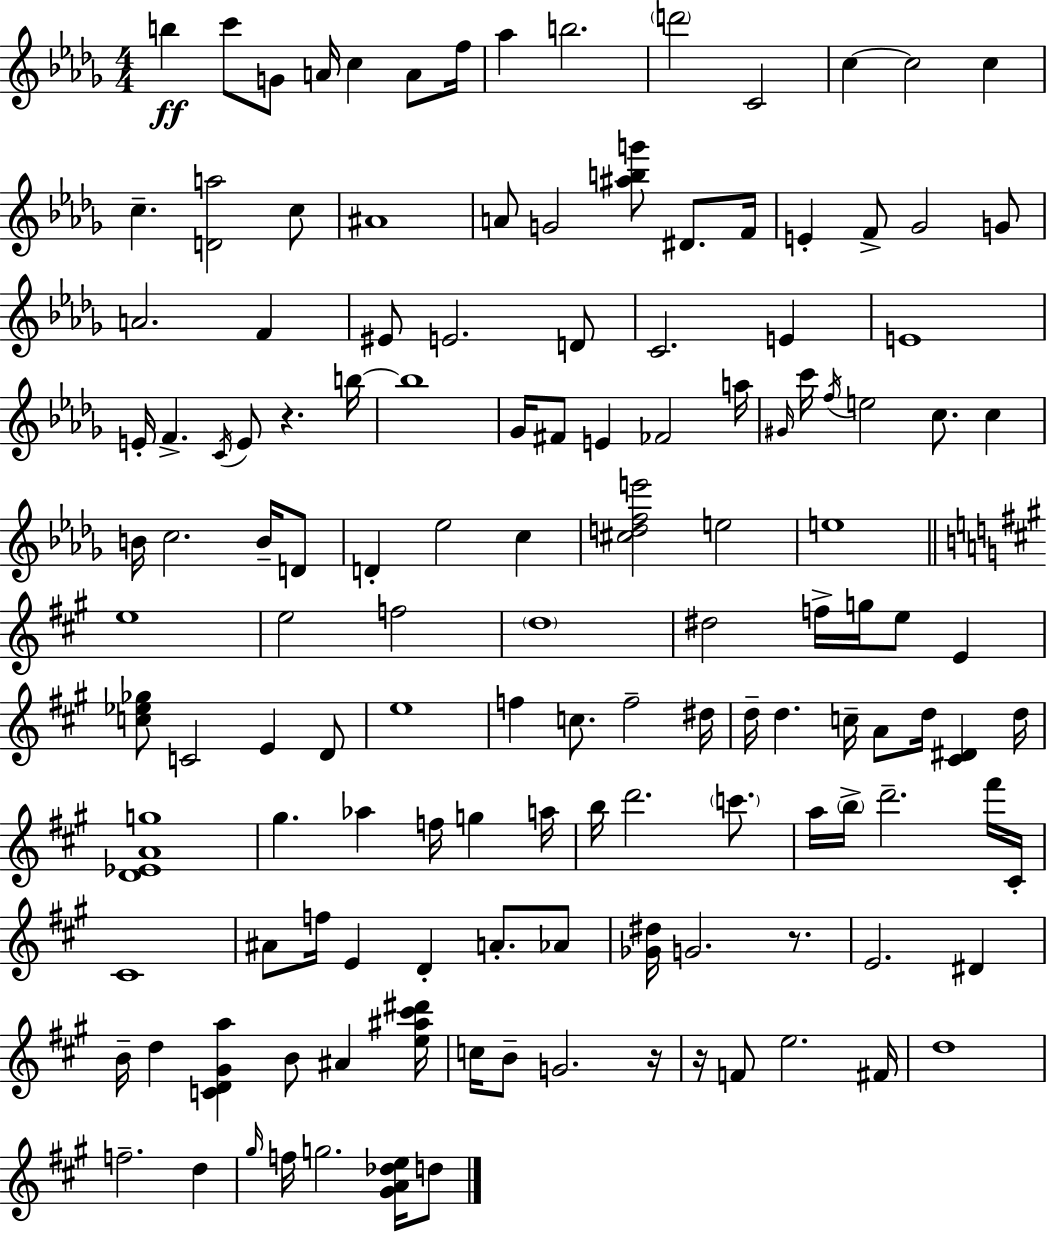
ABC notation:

X:1
T:
M:4/4
L:1/8
K:Bbm
!ff!=b2 c' =G =A/2 c2 =A f/2 | a2 =b6 | =d'4 C4 | c2- c4 c2 |
!tenuto!c3 [=D=a]4 c | ^A8 | =A =G4 [^a=b=g'] ^D3/2 F/2 | .=E2 !accent!F G4 =G |
=A6 F2 | ^E =E6 =D | C6 =E2 | =E8 |
.=E/2 !accent!F3 {/C/2} =E z3 =b/2- | =b8 | G/2 ^F =E2 _F4 =a/2 | {^G/2} c'/2 {/f/2} =e4 c3/2 c2 |
=B/2 c6 !tenuto!=B/2 =D | .=D2 e4 c2 | [^c=df=e']4 =e4 | =e8 ||
K:A
e8 | e4 =f4 | d8 | ^d4 !accent!=f/2 =g/2 e E2 |
[=c_e_g] =C4 =E2 D | e8 | =f2 =c3/2 !tenuto!=f4 ^d/2 | !tenuto!d/2 d3 !tenuto!=c/2 A d/2 [^C^D]2 =d/2 |
[D_EA=g]8 | g3 _a2 =f/2 =g2 =a/2 | b/2 d'6 =c'3/2 | a/2 !accent!b/2 !tenuto!d'6 f'/2 .C/2 |
C8 | ^A =f/2 E2 .D2 .=A3/2 _A | [_G^d]/2 =G6 z3/2 | E6 ^D2 |
!tenuto!B/2 d2 [=CDGa]2 B ^A2 [e^a^c'^d']/2 | =c/2 !tenuto!B =G6 z/2 | z/2 =F e6 ^F/2 | d8 |
!tenuto!=f6 d2 | {g/2} =f/2 =g6 [^GA_de]/2 =d |]